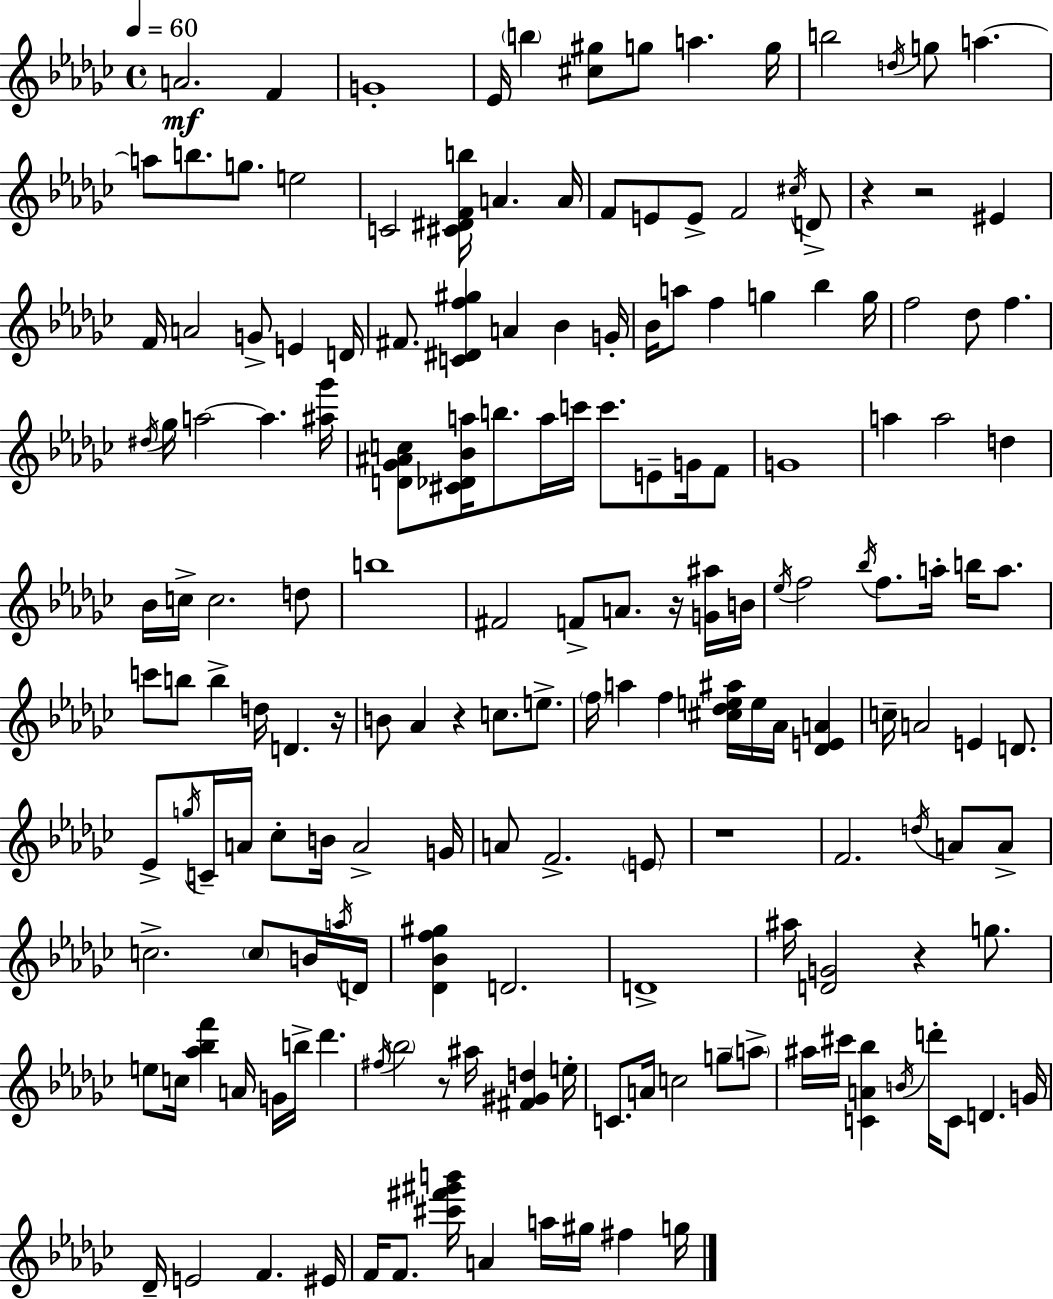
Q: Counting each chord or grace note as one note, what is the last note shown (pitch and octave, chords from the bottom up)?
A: G5